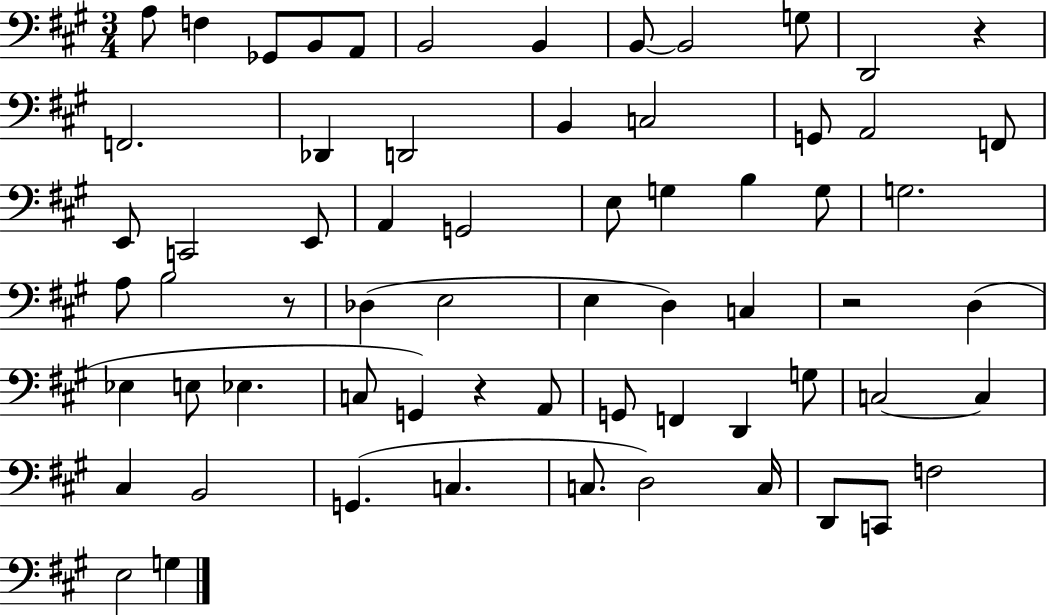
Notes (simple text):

A3/e F3/q Gb2/e B2/e A2/e B2/h B2/q B2/e B2/h G3/e D2/h R/q F2/h. Db2/q D2/h B2/q C3/h G2/e A2/h F2/e E2/e C2/h E2/e A2/q G2/h E3/e G3/q B3/q G3/e G3/h. A3/e B3/h R/e Db3/q E3/h E3/q D3/q C3/q R/h D3/q Eb3/q E3/e Eb3/q. C3/e G2/q R/q A2/e G2/e F2/q D2/q G3/e C3/h C3/q C#3/q B2/h G2/q. C3/q. C3/e. D3/h C3/s D2/e C2/e F3/h E3/h G3/q